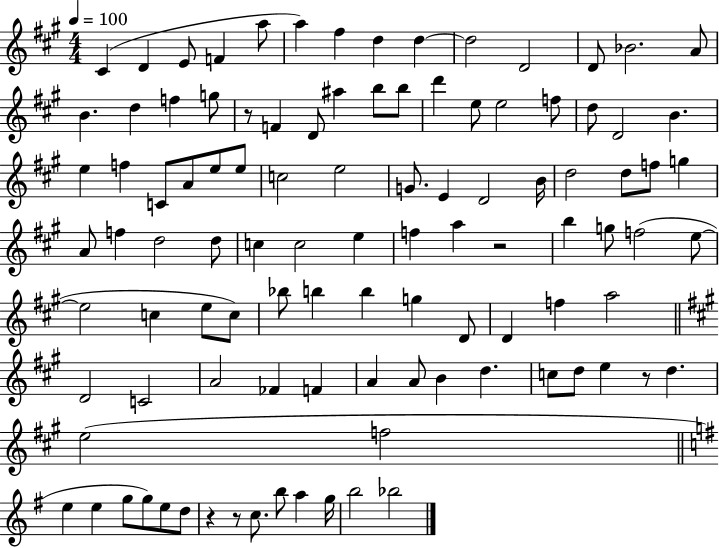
{
  \clef treble
  \numericTimeSignature
  \time 4/4
  \key a \major
  \tempo 4 = 100
  cis'4( d'4 e'8 f'4 a''8 | a''4) fis''4 d''4 d''4~ | d''2 d'2 | d'8 bes'2. a'8 | \break b'4. d''4 f''4 g''8 | r8 f'4 d'8 ais''4 b''8 b''8 | d'''4 e''8 e''2 f''8 | d''8 d'2 b'4. | \break e''4 f''4 c'8 a'8 e''8 e''8 | c''2 e''2 | g'8. e'4 d'2 b'16 | d''2 d''8 f''8 g''4 | \break a'8 f''4 d''2 d''8 | c''4 c''2 e''4 | f''4 a''4 r2 | b''4 g''8 f''2( e''8~ | \break e''2 c''4 e''8 c''8) | bes''8 b''4 b''4 g''4 d'8 | d'4 f''4 a''2 | \bar "||" \break \key a \major d'2 c'2 | a'2 fes'4 f'4 | a'4 a'8 b'4 d''4. | c''8 d''8 e''4 r8 d''4. | \break e''2( f''2 | \bar "||" \break \key g \major e''4 e''4 g''8 g''8) e''8 d''8 | r4 r8 c''8. b''8 a''4 g''16 | b''2 bes''2 | \bar "|."
}